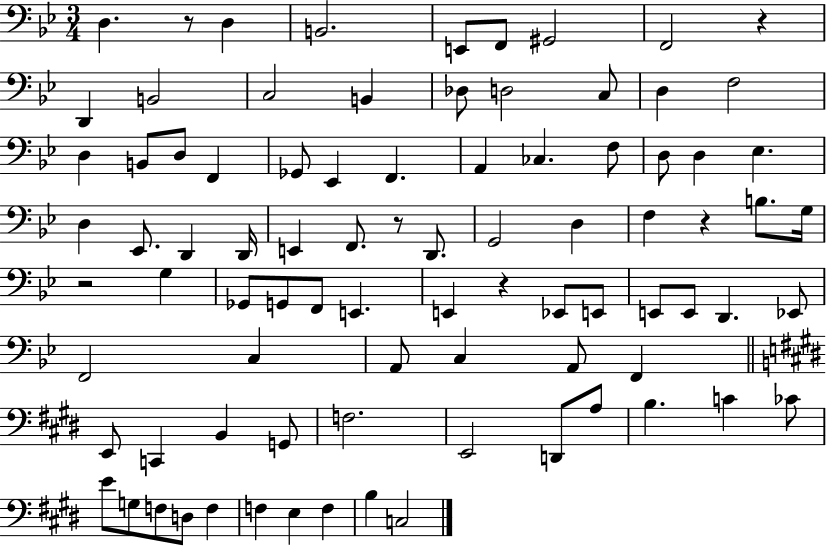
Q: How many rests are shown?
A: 6